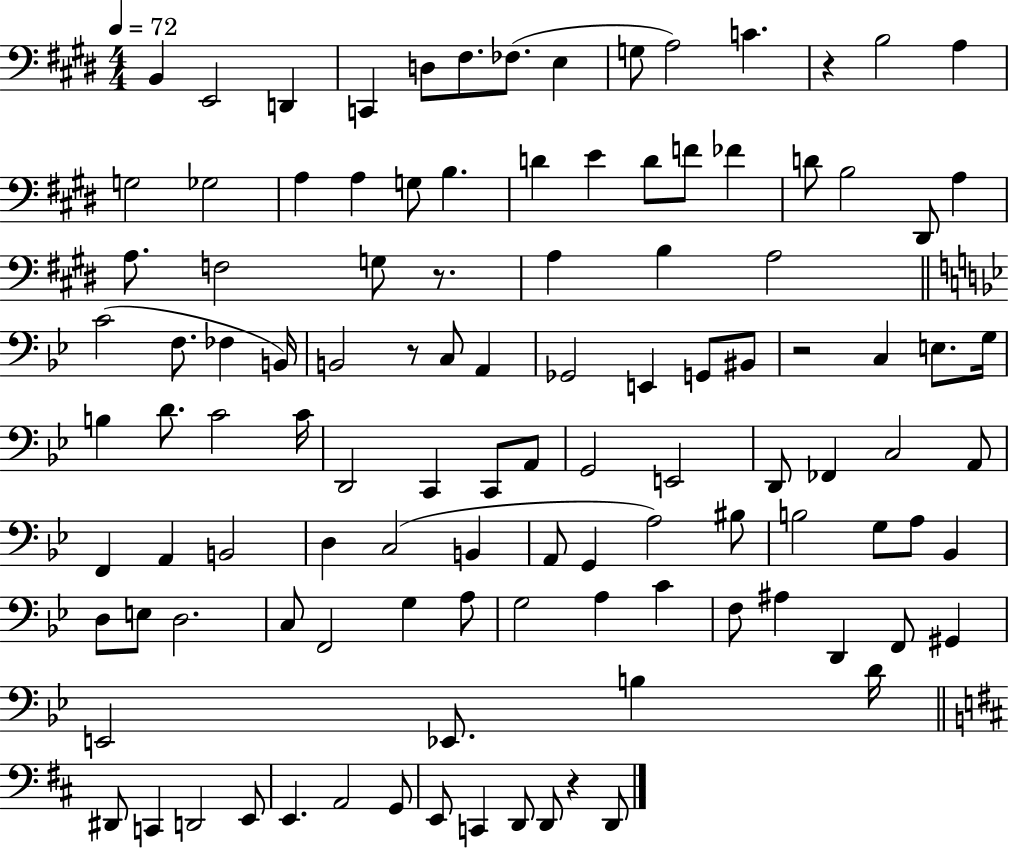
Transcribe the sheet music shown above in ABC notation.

X:1
T:
M:4/4
L:1/8
Q:1/4=72
K:E clef=bass
B,,2 E,,4 =D,,2 | =C,,2 =D, F,3/2 (_F,3/2 E,2 | =G, A,4) =C3 | z2 B,4 A,2 |
=G,4 _G,4 | A,2 A,2 =G, B,3 | =D2 E2 =D =F _F2 | =D B,4 ^D,, A,2 |
A,3/2 =F,4 =G, z3/2 | A,2 B,2 A,4 ||
K:Bb clef=bass
(C4 F,3/2 _F,2 =B,,/2) | =B,,4 z C, A,,2 | _G,,4 =E,,2 =G,, ^B,, | z4 C,2 =E,3/2 G,/2 |
=B,2 D3/2 C4 C/2 | D,,4 C,,2 C,, A,, | G,,4 =E,,4 | D,, _F,,2 C,4 A,, |
F,,2 A,,2 =B,,4 | D,2 (C,4 =B,,2 | A,, G,,2 A,4) ^B, | =B,4 G, A, _B,,2 |
D, =E, D,6 | C, F,,4 G,2 A, | G,4 A,2 C2 | F, ^A,2 D,,2 F,, ^G,,2 |
=E,,4 _E,,3/2 =B,2 D/2 ||
K:Bm clef=bass
^D,, =C,,2 =D,,4 E,, | E,,3 A,,4 G,, | E,, =C,,2 D,, D,, z2 D,, |]